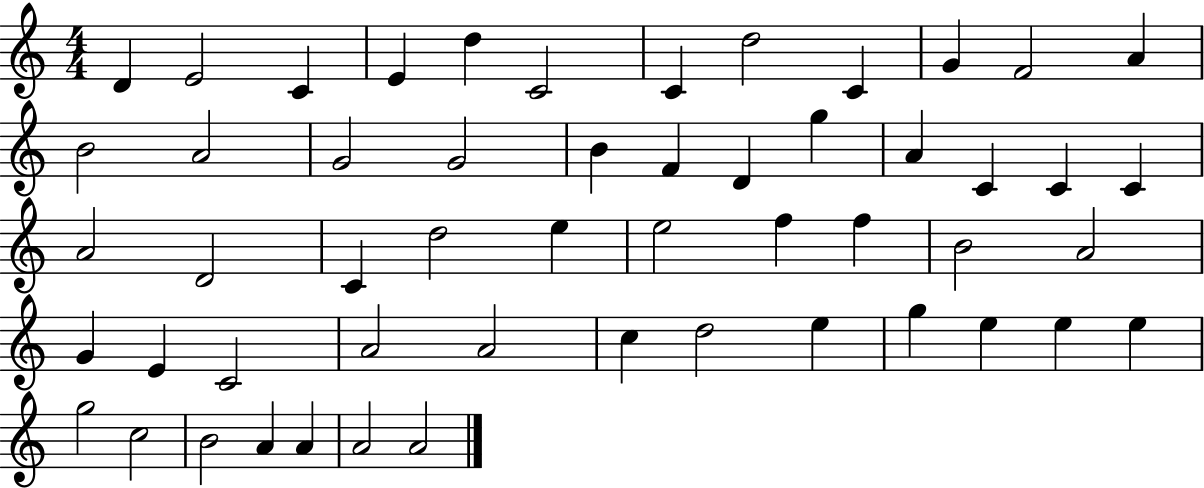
{
  \clef treble
  \numericTimeSignature
  \time 4/4
  \key c \major
  d'4 e'2 c'4 | e'4 d''4 c'2 | c'4 d''2 c'4 | g'4 f'2 a'4 | \break b'2 a'2 | g'2 g'2 | b'4 f'4 d'4 g''4 | a'4 c'4 c'4 c'4 | \break a'2 d'2 | c'4 d''2 e''4 | e''2 f''4 f''4 | b'2 a'2 | \break g'4 e'4 c'2 | a'2 a'2 | c''4 d''2 e''4 | g''4 e''4 e''4 e''4 | \break g''2 c''2 | b'2 a'4 a'4 | a'2 a'2 | \bar "|."
}